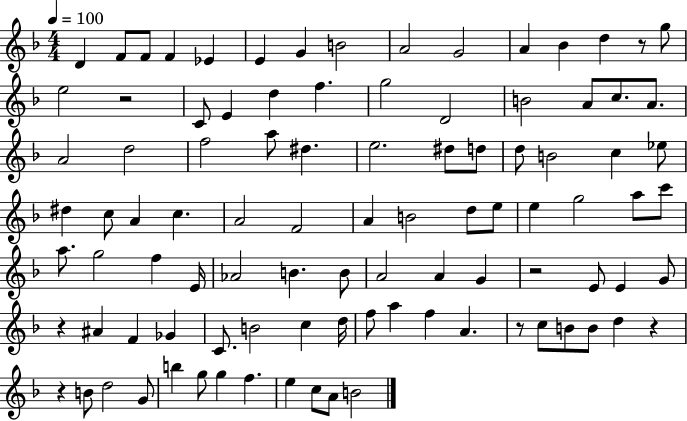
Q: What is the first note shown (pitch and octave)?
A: D4